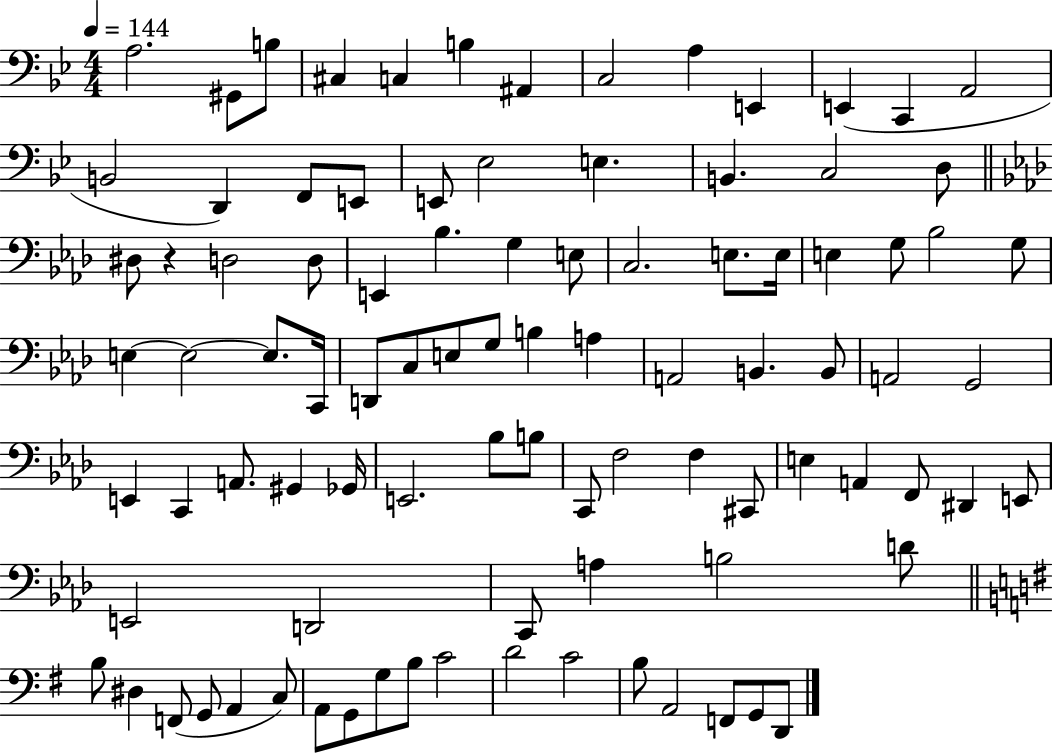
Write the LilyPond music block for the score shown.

{
  \clef bass
  \numericTimeSignature
  \time 4/4
  \key bes \major
  \tempo 4 = 144
  a2. gis,8 b8 | cis4 c4 b4 ais,4 | c2 a4 e,4 | e,4( c,4 a,2 | \break b,2 d,4) f,8 e,8 | e,8 ees2 e4. | b,4. c2 d8 | \bar "||" \break \key f \minor dis8 r4 d2 d8 | e,4 bes4. g4 e8 | c2. e8. e16 | e4 g8 bes2 g8 | \break e4~ e2~ e8. c,16 | d,8 c8 e8 g8 b4 a4 | a,2 b,4. b,8 | a,2 g,2 | \break e,4 c,4 a,8. gis,4 ges,16 | e,2. bes8 b8 | c,8 f2 f4 cis,8 | e4 a,4 f,8 dis,4 e,8 | \break e,2 d,2 | c,8 a4 b2 d'8 | \bar "||" \break \key g \major b8 dis4 f,8( g,8 a,4 c8) | a,8 g,8 g8 b8 c'2 | d'2 c'2 | b8 a,2 f,8 g,8 d,8 | \break \bar "|."
}